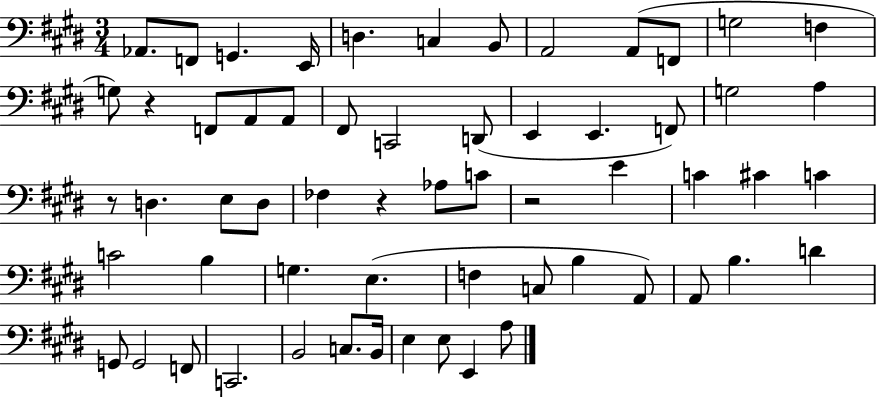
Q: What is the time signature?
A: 3/4